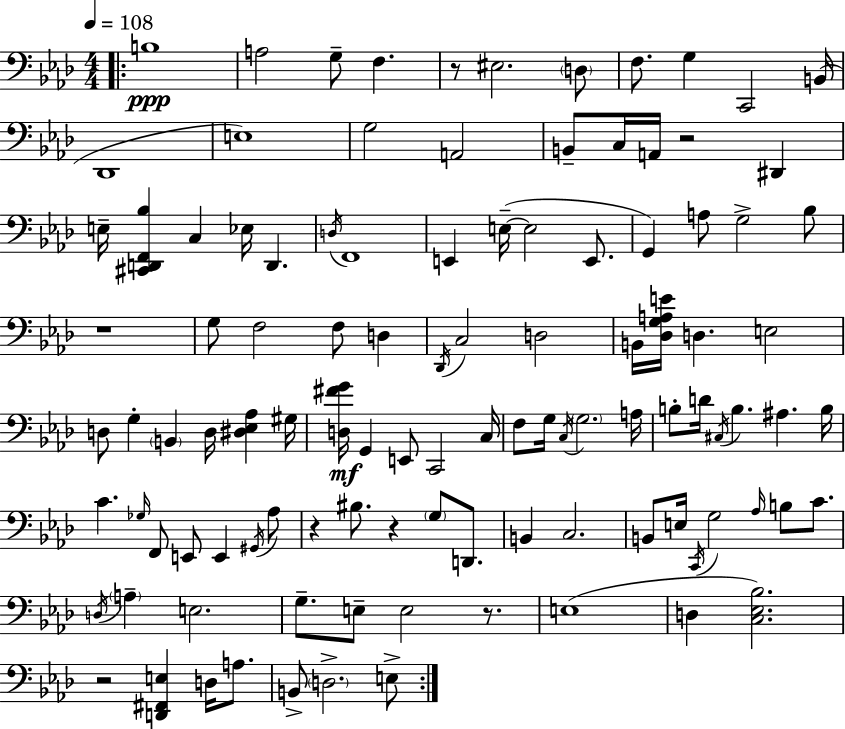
{
  \clef bass
  \numericTimeSignature
  \time 4/4
  \key f \minor
  \tempo 4 = 108
  \repeat volta 2 { \bar ".|:" b1\ppp | a2 g8-- f4. | r8 eis2. \parenthesize d8 | f8. g4 c,2 b,16( | \break des,1 | e1) | g2 a,2 | b,8-- c16 a,16 r2 dis,4 | \break e16-- <cis, d, f, bes>4 c4 ees16 d,4. | \acciaccatura { d16 } f,1 | e,4 e16--~( e2 e,8. | g,4) a8 g2-> bes8 | \break r1 | g8 f2 f8 d4 | \acciaccatura { des,16 } c2 d2 | b,16 <des g a e'>16 d4. e2 | \break d8 g4-. \parenthesize b,4 d16 <dis ees aes>4 gis16 | <d fis' g'>16\mf g,4 e,8 c,2 c16 | f8 g16 \acciaccatura { c16 } \parenthesize g2. a16 | b8-. d'16 \acciaccatura { cis16 } b4. ais4. b16 | \break c'4. \grace { ges16 } f,8 e,8 e,4 \acciaccatura { gis,16 } aes8 | r4 bis8. r4 \parenthesize g8 d,8. | b,4 c2. | b,8 e16 \acciaccatura { c,16 } g2 \grace { aes16 } b8 c'8. | \break \acciaccatura { d16 } \parenthesize a4-- e2. | g8.-- e8-- e2 r8. | e1( | d4 <c ees bes>2.) | \break r2 <d, fis, e>4 d16 a8. | b,8-> \parenthesize d2.-> e8-> | }
}